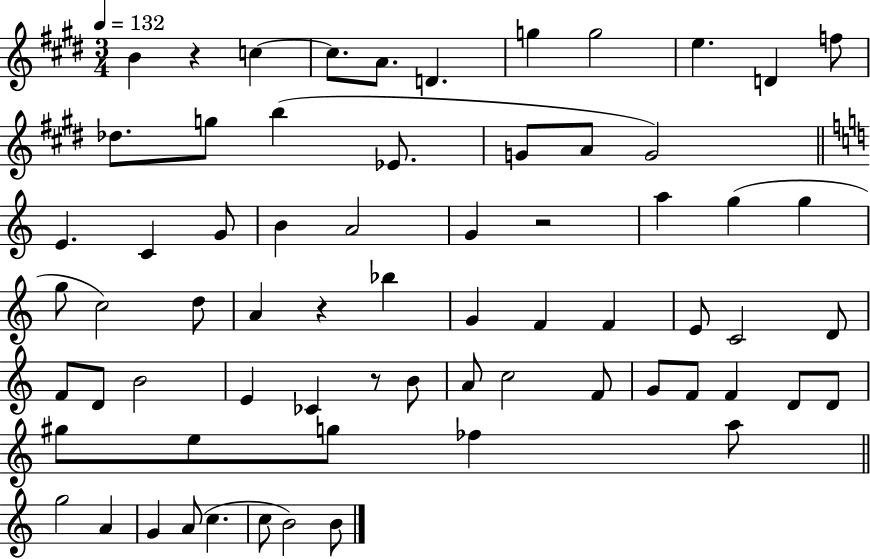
B4/q R/q C5/q C5/e. A4/e. D4/q. G5/q G5/h E5/q. D4/q F5/e Db5/e. G5/e B5/q Eb4/e. G4/e A4/e G4/h E4/q. C4/q G4/e B4/q A4/h G4/q R/h A5/q G5/q G5/q G5/e C5/h D5/e A4/q R/q Bb5/q G4/q F4/q F4/q E4/e C4/h D4/e F4/e D4/e B4/h E4/q Cb4/q R/e B4/e A4/e C5/h F4/e G4/e F4/e F4/q D4/e D4/e G#5/e E5/e G5/e Fb5/q A5/e G5/h A4/q G4/q A4/e C5/q. C5/e B4/h B4/e